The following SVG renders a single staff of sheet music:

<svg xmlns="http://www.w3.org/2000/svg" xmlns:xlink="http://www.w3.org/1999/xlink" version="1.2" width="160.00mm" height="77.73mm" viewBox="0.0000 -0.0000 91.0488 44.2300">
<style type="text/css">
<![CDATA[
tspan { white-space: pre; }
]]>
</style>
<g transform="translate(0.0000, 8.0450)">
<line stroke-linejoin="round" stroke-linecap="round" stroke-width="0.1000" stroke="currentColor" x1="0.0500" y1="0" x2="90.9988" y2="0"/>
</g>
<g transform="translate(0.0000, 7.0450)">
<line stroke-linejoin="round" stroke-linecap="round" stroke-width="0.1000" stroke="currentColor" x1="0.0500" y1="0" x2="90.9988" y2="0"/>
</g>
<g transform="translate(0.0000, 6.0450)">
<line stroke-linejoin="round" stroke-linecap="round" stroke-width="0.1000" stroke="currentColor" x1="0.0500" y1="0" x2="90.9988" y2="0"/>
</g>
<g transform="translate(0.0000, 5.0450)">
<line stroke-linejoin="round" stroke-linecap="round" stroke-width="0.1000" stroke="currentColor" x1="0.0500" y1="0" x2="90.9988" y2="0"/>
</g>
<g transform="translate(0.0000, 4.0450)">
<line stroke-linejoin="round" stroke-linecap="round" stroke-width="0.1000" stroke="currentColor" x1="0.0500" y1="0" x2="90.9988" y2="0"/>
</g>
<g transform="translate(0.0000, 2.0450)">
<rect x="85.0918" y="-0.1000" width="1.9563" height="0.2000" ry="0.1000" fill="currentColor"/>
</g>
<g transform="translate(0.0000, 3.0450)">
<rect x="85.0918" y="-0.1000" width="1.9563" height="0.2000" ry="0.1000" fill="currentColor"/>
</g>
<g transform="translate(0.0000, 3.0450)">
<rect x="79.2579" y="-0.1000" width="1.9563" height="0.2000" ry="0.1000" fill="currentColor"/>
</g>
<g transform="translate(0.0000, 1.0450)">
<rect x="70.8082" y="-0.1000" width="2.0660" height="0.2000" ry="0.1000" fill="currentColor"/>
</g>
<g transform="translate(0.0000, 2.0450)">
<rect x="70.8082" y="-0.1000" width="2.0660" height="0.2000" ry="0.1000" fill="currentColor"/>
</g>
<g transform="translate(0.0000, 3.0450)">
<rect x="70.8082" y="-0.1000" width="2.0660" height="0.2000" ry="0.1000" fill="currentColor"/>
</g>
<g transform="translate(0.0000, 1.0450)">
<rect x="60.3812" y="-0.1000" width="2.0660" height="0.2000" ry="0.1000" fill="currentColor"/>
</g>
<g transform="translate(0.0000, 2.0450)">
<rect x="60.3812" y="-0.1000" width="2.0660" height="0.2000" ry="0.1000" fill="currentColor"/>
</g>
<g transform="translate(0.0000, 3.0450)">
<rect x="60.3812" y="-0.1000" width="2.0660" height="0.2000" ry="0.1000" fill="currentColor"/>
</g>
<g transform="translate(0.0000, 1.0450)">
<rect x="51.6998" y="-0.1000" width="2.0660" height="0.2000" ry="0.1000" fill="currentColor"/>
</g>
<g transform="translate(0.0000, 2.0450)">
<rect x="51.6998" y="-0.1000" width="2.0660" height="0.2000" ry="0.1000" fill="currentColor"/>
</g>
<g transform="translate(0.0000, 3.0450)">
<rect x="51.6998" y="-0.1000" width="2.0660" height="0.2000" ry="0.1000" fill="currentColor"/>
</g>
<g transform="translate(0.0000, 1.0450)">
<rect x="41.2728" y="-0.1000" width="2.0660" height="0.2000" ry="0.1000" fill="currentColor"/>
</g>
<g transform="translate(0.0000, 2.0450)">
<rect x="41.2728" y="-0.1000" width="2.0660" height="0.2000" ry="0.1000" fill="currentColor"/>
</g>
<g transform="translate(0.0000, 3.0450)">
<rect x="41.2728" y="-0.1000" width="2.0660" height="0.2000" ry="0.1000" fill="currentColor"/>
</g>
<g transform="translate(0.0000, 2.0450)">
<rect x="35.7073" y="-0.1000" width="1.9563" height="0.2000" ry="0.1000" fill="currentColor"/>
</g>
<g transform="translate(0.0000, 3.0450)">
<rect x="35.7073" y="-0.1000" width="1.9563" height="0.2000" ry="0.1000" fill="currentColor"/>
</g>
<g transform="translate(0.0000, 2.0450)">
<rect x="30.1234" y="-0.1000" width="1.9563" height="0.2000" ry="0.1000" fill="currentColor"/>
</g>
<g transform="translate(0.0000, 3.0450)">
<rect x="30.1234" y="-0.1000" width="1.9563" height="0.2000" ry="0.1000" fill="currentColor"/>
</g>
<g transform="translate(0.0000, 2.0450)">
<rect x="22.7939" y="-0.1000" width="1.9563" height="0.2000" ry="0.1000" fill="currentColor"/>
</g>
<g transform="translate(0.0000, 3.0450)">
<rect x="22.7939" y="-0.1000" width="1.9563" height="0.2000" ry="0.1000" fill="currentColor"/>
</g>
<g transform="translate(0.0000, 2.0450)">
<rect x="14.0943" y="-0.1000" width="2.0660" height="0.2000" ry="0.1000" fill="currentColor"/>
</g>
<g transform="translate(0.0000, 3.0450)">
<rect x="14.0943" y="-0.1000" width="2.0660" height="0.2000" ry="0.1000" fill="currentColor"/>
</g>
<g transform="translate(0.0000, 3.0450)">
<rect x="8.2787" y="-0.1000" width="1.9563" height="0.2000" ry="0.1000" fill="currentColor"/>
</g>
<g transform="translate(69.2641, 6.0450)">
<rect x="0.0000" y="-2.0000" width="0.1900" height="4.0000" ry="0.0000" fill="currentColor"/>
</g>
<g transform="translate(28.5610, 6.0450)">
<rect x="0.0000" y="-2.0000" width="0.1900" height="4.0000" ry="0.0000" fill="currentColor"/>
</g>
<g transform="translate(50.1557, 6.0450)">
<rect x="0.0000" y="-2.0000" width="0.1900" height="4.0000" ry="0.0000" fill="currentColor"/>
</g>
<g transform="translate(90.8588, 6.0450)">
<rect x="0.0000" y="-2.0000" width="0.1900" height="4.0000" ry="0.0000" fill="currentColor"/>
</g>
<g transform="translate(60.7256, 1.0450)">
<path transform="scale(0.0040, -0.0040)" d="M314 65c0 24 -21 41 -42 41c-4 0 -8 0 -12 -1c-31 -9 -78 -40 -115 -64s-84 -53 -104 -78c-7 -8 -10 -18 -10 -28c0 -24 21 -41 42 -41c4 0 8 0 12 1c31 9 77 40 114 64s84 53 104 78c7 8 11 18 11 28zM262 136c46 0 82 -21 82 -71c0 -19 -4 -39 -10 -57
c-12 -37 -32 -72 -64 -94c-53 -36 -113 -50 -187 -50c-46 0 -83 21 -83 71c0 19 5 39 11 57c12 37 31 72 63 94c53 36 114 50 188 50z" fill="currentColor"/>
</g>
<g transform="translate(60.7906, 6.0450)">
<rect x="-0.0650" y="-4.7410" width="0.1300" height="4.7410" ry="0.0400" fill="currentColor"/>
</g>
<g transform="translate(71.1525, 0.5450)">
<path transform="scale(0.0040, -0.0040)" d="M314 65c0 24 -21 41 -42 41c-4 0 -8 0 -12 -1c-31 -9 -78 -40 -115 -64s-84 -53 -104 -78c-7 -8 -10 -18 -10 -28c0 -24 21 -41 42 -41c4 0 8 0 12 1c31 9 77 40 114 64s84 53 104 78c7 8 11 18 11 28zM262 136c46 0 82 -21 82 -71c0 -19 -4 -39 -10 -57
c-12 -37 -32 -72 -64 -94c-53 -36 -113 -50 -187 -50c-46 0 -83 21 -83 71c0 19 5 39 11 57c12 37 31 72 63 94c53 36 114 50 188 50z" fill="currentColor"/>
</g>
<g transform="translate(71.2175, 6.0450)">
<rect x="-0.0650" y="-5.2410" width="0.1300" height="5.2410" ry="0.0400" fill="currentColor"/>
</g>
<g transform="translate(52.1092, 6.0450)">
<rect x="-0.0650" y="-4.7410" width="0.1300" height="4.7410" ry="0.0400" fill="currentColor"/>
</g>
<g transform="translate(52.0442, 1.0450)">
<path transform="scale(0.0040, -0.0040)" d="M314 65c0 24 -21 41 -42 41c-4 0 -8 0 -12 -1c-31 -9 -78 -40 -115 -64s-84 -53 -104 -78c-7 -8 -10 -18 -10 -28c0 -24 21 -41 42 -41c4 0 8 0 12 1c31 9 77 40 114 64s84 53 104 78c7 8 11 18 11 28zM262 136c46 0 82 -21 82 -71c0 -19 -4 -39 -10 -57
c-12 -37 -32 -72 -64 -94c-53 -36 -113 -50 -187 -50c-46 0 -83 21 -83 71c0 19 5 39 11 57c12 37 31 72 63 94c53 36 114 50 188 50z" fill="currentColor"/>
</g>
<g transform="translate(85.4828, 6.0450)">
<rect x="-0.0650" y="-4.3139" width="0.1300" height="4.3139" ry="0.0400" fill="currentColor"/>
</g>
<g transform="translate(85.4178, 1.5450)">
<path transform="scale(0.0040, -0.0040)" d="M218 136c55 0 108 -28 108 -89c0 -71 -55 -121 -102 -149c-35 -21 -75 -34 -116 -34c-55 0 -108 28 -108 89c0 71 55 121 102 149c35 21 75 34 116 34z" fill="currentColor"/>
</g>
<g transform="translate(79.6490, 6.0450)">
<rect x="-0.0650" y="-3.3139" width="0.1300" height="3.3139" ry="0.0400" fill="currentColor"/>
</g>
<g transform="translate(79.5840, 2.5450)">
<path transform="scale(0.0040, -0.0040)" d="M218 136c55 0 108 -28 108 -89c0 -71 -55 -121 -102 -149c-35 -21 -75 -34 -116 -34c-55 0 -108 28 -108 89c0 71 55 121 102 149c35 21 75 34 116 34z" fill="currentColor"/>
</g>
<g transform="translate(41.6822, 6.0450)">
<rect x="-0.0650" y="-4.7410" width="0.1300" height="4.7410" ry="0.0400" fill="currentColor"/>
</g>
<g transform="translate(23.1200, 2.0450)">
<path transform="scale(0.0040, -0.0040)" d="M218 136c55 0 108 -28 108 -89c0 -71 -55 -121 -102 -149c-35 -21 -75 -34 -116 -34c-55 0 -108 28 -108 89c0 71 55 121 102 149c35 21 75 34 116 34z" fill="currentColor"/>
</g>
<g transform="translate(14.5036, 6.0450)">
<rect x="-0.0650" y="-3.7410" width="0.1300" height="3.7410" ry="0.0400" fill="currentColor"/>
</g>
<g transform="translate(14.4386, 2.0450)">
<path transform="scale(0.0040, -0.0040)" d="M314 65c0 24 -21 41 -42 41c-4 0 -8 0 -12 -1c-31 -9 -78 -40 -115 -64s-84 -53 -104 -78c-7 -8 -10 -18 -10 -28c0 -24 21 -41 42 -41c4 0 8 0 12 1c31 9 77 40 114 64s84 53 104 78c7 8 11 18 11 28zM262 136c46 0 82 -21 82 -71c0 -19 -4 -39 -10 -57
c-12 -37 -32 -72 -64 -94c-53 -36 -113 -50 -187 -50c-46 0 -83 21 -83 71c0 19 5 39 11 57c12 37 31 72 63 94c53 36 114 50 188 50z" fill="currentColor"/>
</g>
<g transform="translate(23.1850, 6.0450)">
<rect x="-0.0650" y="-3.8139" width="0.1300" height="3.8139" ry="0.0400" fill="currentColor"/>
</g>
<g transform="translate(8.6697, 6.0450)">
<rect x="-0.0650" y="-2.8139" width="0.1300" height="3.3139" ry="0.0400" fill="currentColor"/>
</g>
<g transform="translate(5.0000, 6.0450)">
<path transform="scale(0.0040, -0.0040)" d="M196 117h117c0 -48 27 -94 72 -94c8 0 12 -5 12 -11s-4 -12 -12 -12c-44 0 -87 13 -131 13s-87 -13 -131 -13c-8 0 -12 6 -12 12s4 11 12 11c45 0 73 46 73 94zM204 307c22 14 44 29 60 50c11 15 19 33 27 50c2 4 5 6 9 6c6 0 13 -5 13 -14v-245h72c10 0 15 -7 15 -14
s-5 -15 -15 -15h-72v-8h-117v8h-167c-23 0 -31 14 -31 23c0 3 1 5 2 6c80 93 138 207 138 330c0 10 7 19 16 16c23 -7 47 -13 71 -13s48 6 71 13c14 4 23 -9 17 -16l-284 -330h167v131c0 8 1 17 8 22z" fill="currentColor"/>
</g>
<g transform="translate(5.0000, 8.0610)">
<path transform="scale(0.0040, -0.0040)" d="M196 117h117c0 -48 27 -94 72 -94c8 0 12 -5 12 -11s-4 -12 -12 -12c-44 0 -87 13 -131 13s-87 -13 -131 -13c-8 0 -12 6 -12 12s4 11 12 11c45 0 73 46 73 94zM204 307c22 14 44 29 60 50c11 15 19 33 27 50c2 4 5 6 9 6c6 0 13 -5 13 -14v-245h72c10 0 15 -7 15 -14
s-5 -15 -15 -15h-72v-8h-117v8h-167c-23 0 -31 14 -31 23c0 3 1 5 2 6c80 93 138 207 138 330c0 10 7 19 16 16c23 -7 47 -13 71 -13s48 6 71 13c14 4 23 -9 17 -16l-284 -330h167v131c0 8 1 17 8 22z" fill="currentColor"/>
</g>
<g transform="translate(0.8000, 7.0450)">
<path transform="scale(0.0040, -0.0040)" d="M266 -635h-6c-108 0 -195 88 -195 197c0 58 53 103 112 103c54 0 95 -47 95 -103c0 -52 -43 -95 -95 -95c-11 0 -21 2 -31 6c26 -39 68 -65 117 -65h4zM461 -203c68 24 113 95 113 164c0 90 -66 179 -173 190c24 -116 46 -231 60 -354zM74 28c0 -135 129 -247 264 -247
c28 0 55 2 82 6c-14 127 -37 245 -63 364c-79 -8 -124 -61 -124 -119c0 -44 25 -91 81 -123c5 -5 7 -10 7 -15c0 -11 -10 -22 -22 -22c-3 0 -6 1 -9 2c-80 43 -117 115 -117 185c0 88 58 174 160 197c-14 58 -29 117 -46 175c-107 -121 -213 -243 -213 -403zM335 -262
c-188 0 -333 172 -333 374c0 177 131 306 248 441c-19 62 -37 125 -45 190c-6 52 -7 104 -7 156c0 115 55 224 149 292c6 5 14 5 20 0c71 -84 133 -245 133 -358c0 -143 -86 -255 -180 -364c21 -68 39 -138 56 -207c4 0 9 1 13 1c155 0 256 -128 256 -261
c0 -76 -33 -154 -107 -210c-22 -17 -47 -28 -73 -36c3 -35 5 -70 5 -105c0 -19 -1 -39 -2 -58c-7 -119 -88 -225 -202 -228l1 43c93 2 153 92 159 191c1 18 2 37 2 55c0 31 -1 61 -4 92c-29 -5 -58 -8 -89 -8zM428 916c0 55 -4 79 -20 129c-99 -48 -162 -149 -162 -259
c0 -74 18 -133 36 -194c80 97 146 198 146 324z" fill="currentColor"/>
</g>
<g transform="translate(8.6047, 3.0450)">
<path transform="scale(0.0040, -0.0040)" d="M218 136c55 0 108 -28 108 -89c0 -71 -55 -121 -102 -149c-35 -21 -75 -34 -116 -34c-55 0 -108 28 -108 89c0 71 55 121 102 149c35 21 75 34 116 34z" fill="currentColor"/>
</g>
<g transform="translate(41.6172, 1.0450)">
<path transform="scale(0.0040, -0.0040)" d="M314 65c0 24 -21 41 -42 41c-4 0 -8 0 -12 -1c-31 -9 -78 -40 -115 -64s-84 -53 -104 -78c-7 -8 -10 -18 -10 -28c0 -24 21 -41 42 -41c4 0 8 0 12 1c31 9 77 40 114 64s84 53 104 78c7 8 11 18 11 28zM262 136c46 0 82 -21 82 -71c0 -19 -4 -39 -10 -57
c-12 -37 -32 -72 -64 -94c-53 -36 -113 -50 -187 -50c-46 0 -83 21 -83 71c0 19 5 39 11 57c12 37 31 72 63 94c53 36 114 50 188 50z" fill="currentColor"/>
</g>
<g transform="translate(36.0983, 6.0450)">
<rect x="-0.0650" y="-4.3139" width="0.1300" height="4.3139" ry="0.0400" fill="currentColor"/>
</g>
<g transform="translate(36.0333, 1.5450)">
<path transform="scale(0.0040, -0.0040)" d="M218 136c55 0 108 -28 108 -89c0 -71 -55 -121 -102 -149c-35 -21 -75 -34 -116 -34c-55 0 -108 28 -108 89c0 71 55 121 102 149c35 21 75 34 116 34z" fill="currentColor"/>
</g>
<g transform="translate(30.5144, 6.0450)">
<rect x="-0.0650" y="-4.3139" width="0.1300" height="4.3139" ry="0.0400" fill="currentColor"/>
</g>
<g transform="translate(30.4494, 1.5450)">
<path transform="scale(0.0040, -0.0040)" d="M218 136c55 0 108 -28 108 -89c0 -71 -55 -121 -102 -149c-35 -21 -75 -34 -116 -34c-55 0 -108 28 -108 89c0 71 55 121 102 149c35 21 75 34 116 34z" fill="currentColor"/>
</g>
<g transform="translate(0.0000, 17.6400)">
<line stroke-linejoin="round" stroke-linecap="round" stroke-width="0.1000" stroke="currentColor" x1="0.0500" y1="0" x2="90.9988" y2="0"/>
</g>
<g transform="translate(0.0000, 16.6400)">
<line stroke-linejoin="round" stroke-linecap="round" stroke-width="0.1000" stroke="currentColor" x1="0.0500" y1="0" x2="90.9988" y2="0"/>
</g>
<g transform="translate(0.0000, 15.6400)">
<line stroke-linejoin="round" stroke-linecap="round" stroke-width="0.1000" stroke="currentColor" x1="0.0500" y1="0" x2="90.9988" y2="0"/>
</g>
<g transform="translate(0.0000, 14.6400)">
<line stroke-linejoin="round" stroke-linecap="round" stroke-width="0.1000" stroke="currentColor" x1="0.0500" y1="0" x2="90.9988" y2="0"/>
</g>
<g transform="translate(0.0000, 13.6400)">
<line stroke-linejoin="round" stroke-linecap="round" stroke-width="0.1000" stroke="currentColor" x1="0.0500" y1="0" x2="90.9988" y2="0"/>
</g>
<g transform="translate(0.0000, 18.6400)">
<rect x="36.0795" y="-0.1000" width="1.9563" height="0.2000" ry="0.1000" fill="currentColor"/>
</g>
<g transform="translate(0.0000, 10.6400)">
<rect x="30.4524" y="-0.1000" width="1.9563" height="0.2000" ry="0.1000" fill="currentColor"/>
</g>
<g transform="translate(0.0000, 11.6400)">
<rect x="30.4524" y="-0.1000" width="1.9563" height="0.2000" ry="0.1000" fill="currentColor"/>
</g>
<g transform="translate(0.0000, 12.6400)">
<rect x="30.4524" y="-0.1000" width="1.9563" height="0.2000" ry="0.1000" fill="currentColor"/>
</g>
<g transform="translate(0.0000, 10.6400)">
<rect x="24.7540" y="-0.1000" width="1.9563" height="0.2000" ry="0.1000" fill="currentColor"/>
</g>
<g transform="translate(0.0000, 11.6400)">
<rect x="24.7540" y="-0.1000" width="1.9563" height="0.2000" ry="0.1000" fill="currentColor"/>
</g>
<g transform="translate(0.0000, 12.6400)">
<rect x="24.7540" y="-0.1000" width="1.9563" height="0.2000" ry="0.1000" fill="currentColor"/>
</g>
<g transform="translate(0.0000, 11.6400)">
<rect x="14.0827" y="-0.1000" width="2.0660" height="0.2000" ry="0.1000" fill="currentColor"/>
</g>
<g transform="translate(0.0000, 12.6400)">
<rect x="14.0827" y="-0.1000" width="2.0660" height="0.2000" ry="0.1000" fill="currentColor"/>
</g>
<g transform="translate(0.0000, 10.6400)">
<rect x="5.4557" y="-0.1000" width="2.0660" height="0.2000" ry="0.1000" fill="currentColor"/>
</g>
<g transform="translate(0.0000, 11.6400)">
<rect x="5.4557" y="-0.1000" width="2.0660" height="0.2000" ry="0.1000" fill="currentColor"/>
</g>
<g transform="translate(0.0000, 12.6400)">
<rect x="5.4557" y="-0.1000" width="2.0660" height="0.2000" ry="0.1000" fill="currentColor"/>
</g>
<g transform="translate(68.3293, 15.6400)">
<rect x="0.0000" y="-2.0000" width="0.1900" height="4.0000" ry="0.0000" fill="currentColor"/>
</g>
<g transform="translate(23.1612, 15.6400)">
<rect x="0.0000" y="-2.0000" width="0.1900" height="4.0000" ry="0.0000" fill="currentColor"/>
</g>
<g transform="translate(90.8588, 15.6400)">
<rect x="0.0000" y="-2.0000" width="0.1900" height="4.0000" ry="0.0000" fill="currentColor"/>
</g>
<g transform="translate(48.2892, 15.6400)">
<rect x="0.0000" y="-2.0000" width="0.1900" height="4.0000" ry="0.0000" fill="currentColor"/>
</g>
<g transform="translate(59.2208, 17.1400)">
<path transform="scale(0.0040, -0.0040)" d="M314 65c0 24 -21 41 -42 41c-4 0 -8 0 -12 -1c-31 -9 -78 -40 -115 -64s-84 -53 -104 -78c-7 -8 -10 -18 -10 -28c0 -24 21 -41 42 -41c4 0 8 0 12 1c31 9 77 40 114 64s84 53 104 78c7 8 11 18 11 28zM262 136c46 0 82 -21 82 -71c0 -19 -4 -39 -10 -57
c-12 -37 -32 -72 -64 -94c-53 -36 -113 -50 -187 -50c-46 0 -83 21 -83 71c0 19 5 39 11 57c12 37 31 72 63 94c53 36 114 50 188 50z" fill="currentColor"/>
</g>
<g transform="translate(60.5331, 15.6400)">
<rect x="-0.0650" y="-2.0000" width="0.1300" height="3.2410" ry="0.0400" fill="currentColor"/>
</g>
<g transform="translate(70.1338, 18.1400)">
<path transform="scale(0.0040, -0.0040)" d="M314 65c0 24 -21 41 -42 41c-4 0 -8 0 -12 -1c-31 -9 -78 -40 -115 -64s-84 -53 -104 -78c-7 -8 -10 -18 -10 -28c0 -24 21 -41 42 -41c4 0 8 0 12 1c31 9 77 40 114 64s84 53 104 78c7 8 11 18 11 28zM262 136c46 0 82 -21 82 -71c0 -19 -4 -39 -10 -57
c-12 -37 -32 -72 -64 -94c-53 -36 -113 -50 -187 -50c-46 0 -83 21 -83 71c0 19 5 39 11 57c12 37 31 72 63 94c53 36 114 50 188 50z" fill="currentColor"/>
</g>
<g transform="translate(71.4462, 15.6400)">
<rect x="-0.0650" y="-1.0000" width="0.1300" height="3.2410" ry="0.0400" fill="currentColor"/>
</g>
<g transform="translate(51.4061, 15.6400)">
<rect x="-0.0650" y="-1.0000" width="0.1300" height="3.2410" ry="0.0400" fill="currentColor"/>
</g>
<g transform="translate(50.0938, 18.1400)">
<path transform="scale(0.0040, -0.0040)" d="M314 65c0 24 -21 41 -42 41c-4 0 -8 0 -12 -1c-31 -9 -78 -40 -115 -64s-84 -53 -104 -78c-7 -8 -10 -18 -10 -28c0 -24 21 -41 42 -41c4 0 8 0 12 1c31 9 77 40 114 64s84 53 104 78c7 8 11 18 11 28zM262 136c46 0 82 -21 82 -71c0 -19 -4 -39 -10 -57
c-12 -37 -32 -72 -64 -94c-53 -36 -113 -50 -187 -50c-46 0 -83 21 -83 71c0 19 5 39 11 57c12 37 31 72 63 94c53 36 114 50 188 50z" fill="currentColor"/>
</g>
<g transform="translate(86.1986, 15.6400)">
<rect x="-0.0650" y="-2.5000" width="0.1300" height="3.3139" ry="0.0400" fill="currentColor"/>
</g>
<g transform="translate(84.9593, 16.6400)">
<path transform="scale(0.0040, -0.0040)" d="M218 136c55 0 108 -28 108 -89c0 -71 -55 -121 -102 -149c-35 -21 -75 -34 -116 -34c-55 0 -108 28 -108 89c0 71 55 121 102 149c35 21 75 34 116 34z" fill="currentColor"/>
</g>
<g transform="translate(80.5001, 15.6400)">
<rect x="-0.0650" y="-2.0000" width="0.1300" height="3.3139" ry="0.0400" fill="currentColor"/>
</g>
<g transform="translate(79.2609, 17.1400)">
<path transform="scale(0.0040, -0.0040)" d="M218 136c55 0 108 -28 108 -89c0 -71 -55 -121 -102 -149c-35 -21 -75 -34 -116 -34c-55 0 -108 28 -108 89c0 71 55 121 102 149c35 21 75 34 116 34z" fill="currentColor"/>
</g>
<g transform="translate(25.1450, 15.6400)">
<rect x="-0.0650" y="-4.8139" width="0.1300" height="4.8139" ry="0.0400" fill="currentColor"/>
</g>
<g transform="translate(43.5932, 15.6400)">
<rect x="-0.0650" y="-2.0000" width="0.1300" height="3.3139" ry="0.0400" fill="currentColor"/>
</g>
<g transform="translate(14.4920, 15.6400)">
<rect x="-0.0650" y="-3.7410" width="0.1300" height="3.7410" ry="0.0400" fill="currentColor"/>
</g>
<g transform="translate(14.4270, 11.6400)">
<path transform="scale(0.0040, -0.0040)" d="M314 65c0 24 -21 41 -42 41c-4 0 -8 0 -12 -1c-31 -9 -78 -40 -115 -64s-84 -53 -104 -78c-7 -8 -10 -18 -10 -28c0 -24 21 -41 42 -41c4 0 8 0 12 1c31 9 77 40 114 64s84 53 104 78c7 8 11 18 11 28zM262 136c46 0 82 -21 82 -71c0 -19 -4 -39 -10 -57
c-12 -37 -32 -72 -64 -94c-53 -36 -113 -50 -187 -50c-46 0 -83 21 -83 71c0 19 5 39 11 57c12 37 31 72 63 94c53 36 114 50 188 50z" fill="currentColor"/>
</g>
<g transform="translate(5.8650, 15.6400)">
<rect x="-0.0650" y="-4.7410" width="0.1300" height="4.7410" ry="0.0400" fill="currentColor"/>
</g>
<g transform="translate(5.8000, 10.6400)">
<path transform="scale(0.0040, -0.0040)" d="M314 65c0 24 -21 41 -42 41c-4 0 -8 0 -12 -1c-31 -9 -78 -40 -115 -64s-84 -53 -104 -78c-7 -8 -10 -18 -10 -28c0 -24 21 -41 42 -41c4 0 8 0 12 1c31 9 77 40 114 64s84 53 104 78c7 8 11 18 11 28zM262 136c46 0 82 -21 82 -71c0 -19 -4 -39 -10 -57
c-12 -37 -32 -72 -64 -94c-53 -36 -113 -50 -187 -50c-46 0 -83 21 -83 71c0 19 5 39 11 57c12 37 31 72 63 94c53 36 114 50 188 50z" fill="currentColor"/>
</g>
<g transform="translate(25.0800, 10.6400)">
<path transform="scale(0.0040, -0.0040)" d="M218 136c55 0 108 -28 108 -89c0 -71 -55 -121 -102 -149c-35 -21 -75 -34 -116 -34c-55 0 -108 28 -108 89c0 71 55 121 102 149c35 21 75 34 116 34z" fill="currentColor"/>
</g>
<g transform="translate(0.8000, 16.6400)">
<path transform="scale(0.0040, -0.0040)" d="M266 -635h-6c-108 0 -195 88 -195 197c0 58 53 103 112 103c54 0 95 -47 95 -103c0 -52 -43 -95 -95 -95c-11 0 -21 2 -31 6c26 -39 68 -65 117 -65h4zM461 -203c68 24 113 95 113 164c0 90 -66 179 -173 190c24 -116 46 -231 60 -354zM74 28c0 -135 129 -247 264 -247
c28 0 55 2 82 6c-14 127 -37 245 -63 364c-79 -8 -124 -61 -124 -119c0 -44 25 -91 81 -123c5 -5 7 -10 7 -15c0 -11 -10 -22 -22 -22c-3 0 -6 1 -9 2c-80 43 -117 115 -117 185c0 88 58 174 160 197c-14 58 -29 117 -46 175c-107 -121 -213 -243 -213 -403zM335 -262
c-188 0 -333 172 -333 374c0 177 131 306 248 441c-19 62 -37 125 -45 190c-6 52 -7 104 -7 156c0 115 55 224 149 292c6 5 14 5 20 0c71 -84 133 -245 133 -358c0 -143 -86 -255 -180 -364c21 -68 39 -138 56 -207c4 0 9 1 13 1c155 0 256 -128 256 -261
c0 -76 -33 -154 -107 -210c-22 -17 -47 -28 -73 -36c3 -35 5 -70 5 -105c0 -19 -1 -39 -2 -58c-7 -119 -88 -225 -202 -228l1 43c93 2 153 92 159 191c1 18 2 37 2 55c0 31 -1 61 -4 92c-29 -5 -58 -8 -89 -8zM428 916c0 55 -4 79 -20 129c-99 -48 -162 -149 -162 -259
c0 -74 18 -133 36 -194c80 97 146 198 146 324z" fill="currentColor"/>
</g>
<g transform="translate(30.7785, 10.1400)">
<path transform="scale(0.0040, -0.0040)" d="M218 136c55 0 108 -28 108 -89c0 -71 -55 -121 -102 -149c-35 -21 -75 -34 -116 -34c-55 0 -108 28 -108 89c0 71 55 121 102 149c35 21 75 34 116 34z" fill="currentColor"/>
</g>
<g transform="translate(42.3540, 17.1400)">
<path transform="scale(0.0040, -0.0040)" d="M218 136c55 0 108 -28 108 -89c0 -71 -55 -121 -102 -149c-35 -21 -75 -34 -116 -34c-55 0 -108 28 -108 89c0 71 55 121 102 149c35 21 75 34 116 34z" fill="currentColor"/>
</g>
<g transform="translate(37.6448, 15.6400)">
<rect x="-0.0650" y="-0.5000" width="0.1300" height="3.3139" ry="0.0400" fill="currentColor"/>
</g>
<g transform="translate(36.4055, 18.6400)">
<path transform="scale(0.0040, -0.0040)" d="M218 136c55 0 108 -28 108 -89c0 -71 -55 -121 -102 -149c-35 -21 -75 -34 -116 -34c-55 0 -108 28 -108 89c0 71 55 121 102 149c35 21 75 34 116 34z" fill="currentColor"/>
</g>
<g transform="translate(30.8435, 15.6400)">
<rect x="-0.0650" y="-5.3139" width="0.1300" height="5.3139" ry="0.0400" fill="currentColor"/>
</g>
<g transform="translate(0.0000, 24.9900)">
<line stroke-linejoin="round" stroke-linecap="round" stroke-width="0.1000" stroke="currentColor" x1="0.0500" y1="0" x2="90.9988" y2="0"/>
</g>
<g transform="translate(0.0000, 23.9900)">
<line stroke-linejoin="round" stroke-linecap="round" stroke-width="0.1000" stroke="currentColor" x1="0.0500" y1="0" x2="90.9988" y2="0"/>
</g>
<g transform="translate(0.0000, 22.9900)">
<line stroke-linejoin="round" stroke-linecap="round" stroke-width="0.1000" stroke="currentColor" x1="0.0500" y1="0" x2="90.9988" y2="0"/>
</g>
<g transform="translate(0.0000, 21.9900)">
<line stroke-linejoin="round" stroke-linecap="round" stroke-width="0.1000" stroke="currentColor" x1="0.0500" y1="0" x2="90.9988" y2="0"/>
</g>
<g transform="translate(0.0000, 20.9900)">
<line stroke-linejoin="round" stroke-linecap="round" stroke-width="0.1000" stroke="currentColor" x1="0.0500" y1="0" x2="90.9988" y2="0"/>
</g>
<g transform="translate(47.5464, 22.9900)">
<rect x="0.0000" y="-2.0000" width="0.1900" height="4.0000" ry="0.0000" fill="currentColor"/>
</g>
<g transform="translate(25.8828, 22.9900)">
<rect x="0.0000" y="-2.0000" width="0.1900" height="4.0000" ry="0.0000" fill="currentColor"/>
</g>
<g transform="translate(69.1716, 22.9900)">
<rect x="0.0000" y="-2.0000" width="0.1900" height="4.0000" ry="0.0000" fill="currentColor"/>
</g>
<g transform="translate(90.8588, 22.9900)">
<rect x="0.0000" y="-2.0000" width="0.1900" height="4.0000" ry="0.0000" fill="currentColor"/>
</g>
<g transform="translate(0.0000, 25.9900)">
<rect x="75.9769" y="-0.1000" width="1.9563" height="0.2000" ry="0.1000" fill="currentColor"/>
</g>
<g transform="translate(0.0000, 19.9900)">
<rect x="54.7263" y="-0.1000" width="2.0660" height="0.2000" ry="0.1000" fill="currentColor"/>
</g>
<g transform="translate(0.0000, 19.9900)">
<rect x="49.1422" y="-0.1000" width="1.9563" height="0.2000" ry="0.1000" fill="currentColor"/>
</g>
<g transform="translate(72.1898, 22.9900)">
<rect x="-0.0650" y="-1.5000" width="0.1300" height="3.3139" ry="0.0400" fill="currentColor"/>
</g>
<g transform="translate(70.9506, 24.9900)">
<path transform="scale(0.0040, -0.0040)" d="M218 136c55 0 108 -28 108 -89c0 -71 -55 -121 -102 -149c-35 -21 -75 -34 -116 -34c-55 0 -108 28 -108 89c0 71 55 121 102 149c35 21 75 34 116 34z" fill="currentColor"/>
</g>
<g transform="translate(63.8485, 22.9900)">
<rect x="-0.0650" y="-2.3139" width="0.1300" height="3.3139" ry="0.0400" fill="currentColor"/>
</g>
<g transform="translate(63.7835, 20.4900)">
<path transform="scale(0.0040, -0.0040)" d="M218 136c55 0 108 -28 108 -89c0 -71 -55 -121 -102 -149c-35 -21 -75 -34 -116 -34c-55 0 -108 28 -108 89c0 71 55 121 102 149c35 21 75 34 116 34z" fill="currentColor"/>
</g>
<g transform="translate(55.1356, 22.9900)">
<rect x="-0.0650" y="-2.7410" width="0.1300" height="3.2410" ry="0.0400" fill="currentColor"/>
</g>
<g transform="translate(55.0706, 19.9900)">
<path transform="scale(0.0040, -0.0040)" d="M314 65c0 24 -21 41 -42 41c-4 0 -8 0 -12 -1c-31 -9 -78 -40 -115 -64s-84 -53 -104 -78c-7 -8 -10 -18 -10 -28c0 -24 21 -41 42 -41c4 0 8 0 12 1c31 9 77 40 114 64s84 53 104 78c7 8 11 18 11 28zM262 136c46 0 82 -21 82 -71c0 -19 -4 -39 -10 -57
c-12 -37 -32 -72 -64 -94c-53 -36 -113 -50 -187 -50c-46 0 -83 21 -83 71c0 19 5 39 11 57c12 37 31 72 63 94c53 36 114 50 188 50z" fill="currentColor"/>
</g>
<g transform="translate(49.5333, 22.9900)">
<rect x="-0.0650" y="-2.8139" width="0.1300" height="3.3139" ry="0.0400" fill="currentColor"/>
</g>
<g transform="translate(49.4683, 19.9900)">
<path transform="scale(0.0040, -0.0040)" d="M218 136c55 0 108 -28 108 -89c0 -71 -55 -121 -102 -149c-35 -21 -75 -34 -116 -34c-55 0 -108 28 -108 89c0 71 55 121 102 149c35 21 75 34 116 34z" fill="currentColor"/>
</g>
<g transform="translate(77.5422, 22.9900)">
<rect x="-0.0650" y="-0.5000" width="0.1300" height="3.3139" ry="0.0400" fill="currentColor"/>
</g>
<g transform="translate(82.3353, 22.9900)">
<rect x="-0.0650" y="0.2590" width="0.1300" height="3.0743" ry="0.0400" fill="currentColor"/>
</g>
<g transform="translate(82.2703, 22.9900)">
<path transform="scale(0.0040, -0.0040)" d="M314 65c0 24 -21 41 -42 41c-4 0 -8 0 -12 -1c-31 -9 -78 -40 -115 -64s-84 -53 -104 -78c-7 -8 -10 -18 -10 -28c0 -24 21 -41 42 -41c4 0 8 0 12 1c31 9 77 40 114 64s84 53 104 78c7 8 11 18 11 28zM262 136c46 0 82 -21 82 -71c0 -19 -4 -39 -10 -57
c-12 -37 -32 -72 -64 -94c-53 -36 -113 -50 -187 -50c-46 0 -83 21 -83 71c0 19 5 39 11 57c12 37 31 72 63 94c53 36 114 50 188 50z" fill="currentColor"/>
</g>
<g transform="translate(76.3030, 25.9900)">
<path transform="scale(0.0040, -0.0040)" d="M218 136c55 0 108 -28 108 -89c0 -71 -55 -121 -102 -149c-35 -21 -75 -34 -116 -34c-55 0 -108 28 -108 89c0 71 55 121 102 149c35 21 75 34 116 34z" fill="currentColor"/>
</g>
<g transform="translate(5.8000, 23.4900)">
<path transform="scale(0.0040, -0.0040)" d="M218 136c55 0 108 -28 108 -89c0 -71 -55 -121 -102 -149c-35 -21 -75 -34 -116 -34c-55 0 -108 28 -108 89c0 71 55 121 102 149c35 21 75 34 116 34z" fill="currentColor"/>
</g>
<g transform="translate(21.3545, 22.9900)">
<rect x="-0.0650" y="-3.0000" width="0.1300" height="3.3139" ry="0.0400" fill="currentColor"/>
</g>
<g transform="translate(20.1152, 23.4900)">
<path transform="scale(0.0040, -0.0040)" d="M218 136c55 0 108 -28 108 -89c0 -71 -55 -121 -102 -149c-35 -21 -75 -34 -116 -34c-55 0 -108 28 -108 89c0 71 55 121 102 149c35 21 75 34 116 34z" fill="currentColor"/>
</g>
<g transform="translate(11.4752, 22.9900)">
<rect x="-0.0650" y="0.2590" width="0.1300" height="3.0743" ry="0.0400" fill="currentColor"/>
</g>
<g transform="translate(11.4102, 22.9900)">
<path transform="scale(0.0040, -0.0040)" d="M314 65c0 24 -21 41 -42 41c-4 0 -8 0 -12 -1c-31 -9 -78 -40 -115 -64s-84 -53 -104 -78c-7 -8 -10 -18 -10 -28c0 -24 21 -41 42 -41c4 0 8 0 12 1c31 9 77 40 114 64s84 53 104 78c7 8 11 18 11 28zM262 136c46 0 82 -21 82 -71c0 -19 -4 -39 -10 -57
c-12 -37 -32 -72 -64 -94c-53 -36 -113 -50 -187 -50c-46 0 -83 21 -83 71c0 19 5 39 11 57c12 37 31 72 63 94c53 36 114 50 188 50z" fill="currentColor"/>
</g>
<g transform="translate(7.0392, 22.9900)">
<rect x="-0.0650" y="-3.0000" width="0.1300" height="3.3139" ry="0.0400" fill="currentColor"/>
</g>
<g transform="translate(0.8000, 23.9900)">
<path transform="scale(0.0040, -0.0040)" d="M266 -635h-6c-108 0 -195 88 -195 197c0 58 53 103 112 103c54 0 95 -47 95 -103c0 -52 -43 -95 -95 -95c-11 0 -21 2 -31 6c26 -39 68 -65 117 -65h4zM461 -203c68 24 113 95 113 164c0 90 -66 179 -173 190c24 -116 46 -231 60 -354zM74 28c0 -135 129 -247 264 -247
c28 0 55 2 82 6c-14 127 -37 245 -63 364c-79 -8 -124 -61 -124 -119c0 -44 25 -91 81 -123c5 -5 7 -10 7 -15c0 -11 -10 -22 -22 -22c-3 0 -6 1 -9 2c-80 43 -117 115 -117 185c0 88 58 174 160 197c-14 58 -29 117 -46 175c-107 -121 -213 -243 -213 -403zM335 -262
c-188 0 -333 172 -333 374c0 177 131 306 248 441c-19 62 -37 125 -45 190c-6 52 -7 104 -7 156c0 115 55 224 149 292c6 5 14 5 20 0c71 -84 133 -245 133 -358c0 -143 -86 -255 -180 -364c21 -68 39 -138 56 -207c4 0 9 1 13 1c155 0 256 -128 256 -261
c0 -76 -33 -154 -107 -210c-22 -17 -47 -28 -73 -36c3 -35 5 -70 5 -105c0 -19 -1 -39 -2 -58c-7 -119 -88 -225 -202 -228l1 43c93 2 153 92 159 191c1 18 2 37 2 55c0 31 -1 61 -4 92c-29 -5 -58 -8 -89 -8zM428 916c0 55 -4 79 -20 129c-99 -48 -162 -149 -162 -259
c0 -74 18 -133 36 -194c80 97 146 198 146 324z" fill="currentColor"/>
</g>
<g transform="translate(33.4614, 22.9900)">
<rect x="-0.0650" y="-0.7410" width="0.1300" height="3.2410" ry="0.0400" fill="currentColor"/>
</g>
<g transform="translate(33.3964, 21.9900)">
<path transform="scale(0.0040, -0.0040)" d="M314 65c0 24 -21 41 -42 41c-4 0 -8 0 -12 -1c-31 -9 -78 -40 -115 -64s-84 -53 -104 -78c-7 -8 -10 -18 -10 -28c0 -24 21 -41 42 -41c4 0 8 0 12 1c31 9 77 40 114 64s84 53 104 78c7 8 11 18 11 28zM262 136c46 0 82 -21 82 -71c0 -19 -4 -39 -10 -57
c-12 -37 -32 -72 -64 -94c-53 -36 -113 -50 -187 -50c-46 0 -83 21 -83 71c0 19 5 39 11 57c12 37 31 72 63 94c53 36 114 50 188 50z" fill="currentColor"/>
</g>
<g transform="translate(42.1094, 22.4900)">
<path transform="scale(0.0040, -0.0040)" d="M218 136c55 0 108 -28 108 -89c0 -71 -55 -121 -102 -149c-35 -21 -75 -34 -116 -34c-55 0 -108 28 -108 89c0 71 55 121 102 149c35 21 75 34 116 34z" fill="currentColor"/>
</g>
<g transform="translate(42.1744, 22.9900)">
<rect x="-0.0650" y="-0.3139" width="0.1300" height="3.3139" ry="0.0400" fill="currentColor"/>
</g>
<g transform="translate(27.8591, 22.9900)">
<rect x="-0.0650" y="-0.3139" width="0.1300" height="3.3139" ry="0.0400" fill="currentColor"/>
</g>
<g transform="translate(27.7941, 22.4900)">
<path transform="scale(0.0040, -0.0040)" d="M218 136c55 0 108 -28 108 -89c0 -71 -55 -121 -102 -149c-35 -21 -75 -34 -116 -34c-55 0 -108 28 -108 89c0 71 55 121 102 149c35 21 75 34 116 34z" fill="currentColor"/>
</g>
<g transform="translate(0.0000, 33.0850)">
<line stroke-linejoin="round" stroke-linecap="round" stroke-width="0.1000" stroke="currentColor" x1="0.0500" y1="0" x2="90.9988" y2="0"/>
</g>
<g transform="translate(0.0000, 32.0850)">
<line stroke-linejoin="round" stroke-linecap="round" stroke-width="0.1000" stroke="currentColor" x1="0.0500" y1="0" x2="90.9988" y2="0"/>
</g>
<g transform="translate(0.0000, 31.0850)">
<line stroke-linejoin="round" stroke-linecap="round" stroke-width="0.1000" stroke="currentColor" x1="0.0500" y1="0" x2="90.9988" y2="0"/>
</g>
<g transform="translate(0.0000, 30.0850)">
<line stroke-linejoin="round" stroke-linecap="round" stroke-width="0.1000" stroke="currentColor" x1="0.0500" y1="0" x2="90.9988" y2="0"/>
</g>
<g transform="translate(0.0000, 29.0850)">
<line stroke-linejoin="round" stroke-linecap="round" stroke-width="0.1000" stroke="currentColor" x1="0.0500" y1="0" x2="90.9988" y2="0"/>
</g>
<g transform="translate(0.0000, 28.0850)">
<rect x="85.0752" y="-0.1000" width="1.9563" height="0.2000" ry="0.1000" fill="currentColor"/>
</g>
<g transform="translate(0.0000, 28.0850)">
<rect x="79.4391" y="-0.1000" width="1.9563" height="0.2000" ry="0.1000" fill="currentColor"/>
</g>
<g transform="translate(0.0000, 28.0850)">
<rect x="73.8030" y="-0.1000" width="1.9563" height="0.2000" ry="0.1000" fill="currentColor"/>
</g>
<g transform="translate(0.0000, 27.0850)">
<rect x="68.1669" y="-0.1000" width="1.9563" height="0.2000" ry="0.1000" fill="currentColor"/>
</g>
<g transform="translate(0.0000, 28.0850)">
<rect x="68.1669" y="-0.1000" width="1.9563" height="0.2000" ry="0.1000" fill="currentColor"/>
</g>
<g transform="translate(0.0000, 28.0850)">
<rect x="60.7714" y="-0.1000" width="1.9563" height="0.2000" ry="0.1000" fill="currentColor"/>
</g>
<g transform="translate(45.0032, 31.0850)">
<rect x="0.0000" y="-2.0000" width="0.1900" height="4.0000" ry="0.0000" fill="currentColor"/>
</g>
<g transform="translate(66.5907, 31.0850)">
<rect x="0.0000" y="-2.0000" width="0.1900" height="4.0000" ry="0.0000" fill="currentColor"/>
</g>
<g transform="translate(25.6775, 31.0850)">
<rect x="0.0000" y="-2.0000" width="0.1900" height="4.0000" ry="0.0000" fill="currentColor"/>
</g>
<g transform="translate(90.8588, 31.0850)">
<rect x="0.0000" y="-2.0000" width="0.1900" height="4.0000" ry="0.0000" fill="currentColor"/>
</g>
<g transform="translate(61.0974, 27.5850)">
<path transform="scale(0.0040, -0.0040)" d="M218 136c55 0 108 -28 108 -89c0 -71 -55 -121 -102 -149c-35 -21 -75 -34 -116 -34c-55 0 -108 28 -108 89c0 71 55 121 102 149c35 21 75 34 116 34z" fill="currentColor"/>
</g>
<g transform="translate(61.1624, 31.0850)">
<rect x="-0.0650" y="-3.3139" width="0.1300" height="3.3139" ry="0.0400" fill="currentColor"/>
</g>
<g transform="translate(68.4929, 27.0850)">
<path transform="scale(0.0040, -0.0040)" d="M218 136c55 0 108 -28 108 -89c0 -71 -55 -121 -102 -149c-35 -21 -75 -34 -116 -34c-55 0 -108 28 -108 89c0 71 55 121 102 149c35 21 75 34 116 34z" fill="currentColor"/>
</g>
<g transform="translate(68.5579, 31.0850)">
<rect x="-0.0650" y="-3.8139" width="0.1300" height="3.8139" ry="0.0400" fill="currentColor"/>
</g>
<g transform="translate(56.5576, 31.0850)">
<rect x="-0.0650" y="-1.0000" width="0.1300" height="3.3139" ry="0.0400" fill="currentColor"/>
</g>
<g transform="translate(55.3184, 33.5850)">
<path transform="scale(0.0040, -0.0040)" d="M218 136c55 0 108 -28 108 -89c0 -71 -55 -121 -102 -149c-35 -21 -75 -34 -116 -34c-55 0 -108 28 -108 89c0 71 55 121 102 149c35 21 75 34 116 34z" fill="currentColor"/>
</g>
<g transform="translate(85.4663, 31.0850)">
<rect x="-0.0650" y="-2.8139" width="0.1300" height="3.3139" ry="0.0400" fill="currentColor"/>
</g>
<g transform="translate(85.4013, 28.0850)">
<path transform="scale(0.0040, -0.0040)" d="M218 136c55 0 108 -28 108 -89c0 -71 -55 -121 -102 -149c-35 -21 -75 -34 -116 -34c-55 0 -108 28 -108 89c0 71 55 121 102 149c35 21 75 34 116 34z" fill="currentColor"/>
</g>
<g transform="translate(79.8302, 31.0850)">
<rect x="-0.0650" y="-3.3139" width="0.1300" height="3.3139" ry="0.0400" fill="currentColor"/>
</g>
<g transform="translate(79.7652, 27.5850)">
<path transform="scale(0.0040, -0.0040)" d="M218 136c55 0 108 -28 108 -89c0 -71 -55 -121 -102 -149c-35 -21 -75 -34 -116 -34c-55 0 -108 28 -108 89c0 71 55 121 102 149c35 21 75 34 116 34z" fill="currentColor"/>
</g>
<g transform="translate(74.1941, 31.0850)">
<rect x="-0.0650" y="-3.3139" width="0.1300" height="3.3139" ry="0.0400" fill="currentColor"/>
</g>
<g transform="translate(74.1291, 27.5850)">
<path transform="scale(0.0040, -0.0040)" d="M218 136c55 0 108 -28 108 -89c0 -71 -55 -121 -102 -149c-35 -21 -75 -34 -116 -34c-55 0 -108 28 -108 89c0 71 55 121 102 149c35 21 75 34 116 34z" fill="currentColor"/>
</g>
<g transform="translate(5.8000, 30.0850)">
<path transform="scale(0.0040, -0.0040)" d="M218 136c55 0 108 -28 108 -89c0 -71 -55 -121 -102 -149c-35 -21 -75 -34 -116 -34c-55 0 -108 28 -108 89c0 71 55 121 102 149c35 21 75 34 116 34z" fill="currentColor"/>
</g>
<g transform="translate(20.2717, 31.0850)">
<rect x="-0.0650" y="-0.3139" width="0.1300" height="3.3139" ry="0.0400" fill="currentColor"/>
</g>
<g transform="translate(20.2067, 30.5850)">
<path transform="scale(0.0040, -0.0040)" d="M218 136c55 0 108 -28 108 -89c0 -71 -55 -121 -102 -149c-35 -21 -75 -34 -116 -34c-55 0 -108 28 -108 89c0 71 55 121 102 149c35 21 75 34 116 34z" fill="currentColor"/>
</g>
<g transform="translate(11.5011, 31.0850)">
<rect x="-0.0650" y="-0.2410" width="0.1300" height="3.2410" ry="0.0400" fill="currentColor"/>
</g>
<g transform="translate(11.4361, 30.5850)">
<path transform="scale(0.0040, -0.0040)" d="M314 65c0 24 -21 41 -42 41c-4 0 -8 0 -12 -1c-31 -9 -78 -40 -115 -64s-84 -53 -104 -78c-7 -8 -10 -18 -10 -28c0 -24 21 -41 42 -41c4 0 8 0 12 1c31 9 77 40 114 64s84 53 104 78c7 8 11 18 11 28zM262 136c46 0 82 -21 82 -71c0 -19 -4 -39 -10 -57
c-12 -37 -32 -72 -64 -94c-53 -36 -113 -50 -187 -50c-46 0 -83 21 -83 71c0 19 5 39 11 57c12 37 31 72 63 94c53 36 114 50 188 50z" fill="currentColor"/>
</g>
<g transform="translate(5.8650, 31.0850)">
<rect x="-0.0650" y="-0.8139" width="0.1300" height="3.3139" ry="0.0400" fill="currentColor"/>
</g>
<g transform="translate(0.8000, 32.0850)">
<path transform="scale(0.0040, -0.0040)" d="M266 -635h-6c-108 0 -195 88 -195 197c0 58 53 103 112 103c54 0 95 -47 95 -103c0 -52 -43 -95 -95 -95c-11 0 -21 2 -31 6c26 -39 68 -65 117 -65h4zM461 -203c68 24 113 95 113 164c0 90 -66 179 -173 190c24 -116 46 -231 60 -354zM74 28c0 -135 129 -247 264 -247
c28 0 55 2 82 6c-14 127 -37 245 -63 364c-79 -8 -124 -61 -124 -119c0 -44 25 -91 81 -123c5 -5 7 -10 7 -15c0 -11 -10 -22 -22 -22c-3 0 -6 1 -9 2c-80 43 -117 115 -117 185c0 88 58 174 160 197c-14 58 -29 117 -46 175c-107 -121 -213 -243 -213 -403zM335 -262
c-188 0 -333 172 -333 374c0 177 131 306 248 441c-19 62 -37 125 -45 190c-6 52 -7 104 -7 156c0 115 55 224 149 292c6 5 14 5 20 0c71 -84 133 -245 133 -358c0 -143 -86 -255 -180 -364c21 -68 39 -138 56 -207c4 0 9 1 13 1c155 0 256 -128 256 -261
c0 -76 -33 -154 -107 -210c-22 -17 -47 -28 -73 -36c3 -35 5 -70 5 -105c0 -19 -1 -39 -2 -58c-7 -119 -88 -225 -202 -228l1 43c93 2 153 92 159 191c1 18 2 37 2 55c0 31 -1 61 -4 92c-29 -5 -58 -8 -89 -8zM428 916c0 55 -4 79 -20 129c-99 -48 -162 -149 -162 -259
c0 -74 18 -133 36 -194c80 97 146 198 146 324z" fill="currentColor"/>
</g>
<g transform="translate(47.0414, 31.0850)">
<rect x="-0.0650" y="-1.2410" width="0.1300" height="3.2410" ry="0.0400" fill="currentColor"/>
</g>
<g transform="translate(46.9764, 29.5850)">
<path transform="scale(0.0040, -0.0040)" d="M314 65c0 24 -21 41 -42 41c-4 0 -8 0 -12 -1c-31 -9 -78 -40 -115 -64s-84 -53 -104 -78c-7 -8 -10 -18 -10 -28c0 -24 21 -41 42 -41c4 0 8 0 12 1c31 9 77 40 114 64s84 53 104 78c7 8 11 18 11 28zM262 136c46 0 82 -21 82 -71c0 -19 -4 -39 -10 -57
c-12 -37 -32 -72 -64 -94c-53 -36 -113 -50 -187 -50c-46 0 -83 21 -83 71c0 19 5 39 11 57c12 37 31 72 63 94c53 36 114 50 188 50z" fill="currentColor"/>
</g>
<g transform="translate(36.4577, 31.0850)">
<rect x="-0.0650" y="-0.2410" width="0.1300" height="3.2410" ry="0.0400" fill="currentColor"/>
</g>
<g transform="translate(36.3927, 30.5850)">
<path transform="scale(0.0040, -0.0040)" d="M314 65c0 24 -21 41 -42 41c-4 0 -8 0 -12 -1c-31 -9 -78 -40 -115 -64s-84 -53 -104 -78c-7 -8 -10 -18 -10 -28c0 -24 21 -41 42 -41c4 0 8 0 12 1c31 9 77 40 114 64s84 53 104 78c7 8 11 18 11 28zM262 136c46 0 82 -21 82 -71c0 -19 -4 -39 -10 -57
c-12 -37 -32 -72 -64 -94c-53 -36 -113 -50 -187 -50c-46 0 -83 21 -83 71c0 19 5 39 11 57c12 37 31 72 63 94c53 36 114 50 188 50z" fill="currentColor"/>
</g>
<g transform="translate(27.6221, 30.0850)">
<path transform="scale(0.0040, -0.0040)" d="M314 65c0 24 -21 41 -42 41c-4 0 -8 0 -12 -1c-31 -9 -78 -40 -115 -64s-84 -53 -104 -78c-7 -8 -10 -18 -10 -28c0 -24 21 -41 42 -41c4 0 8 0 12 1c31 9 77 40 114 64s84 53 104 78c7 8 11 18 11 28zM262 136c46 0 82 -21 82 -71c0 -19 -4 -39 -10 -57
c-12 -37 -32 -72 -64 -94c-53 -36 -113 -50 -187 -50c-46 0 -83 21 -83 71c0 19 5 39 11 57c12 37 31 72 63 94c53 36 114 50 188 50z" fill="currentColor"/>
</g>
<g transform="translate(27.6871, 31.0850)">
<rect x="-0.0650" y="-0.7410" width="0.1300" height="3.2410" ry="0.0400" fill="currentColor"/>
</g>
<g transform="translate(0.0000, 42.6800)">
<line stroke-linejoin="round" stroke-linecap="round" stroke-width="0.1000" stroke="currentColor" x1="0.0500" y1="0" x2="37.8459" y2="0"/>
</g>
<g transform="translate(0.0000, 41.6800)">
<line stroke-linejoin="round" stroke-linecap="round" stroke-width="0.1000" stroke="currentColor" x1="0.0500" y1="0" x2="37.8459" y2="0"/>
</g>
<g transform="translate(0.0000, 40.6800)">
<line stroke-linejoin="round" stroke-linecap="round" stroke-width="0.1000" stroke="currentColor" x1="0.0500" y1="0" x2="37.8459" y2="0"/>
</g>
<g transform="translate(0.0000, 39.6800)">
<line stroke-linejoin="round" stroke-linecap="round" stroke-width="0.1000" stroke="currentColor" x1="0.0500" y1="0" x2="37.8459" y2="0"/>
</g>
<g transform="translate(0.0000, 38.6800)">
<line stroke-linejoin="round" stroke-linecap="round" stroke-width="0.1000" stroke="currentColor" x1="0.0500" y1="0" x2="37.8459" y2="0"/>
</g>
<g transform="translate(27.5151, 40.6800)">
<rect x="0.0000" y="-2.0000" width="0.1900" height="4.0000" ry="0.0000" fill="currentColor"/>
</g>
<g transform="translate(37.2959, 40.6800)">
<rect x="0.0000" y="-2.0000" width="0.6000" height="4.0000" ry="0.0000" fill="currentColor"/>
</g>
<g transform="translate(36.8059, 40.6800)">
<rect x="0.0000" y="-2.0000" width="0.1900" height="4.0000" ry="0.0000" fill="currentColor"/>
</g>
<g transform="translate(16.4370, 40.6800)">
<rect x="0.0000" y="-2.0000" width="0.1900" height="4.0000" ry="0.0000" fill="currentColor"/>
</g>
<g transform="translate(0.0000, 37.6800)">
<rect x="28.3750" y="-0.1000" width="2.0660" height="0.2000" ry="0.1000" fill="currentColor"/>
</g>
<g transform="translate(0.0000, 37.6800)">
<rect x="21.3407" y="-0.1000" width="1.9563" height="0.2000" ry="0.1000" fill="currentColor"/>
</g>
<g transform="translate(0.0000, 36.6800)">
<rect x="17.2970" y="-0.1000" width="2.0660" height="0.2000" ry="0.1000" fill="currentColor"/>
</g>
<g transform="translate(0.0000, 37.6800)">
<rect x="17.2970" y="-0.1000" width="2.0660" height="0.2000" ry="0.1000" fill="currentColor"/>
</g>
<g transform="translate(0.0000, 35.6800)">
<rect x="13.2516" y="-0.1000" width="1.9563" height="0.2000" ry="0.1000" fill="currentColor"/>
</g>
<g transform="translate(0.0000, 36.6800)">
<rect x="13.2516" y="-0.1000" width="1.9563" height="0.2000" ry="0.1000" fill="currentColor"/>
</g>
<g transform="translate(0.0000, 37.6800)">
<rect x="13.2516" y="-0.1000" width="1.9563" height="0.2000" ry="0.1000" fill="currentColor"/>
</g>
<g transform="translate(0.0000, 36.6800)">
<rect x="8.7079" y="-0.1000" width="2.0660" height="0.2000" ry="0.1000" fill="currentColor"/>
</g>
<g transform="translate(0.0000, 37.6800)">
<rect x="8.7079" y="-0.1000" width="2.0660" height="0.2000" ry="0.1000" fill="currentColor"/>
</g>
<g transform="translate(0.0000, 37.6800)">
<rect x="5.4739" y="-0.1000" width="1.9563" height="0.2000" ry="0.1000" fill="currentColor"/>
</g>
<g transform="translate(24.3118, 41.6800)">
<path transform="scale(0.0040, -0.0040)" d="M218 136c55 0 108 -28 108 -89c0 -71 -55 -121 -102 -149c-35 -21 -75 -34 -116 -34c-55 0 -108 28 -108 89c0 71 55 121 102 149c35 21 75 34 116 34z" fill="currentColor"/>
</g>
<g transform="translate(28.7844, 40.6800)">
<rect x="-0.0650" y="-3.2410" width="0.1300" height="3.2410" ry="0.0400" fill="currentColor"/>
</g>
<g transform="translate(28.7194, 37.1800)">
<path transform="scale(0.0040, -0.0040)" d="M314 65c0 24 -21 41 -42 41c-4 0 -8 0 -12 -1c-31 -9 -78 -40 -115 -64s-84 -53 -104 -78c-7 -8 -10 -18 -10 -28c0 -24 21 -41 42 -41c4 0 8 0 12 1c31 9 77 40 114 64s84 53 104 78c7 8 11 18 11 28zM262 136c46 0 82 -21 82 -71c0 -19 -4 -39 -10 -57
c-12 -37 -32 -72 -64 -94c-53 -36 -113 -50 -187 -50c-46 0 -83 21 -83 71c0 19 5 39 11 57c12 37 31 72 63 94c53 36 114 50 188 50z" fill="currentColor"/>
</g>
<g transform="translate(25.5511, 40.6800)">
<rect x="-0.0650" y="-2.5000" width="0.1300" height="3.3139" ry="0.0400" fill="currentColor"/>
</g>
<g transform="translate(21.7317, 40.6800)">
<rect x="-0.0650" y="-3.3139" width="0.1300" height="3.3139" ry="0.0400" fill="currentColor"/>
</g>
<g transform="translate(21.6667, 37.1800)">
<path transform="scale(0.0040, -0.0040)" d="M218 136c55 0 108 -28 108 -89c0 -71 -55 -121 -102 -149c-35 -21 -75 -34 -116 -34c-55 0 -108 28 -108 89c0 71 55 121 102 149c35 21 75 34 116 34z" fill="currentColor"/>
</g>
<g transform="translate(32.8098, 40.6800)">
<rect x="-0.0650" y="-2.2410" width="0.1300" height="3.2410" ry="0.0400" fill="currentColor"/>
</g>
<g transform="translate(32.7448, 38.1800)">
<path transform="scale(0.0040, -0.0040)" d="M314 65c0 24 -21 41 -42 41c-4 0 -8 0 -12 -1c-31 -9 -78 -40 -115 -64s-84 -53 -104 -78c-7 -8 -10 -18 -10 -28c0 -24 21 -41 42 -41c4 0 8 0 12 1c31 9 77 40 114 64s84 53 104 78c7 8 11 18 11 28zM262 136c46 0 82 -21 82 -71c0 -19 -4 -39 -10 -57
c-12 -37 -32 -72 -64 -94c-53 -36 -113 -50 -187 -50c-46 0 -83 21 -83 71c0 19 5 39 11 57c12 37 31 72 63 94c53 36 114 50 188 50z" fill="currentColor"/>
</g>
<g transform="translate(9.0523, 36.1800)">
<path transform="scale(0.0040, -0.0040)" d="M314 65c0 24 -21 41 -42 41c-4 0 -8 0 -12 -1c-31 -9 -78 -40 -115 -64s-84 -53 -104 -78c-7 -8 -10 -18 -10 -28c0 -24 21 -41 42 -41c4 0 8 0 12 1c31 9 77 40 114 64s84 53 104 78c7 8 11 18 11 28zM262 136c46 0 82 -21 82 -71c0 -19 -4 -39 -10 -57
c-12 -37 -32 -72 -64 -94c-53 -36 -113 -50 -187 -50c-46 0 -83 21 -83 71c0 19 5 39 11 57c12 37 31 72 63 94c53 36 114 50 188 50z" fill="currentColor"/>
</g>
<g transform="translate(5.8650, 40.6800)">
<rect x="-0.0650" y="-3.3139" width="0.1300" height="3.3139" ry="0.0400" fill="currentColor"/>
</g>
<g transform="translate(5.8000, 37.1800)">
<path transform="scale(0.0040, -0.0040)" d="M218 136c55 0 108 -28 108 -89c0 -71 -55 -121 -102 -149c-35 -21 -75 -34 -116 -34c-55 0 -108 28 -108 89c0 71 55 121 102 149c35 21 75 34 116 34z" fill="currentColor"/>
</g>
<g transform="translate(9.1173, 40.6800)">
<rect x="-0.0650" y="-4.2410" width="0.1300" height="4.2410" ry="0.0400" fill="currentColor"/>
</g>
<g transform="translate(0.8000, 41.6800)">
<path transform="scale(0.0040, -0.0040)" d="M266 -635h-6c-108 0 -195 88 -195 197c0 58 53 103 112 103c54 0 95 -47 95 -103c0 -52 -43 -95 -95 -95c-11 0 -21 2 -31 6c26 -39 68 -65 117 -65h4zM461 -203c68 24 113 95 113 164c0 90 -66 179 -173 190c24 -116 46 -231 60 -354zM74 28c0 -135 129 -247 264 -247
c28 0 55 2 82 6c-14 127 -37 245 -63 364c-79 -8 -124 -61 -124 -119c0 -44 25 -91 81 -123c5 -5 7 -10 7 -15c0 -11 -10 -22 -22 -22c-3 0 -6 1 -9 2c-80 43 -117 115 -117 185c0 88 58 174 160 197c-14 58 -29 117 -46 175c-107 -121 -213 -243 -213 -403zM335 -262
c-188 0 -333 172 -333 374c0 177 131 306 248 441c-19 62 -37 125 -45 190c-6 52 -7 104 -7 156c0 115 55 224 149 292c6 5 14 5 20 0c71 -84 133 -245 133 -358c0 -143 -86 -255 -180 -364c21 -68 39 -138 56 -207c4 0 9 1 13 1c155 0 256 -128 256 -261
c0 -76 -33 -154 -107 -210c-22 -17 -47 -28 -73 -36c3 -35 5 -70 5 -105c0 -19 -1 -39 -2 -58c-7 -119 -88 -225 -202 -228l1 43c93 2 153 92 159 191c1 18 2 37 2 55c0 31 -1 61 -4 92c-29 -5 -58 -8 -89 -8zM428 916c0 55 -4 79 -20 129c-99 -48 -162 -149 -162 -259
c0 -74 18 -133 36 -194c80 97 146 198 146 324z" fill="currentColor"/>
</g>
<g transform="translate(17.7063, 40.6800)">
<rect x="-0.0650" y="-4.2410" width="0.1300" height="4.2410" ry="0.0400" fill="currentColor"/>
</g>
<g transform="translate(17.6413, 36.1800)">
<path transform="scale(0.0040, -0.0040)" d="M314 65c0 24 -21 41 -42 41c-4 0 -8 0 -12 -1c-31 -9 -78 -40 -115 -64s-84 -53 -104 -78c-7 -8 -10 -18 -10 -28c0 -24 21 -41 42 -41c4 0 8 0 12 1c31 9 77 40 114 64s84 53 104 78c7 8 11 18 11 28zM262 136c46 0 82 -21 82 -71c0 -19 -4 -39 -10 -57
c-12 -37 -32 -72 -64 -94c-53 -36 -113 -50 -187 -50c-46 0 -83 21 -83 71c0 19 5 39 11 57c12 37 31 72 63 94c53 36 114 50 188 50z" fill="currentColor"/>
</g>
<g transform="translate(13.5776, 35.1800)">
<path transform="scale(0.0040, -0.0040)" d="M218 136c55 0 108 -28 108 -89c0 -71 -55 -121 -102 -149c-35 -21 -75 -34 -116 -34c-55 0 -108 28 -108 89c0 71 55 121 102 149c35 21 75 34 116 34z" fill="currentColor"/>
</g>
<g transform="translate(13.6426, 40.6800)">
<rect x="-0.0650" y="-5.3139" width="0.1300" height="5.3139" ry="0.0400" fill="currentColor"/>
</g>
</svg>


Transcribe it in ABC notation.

X:1
T:
M:4/4
L:1/8
K:C
a2 c'4 c'2 | d'2 d'2 e'4 | e'4 e'4 | f'4 b2 d'2 |
e'4 c'4 | e'2 f'2 C2 F2 | D4 F4 | D4 F2 G2 |
A2 B4 A2 | c2 d4 c2 | a2 a4 g2 | E2 C2 B4 |
d2 c4 c2 | d4 c4 | e4 D2 b2 | c'2 b2 b2 a2 |
b2 d'4 f'2 | d'4 b2 G2 | b4 g4 |]